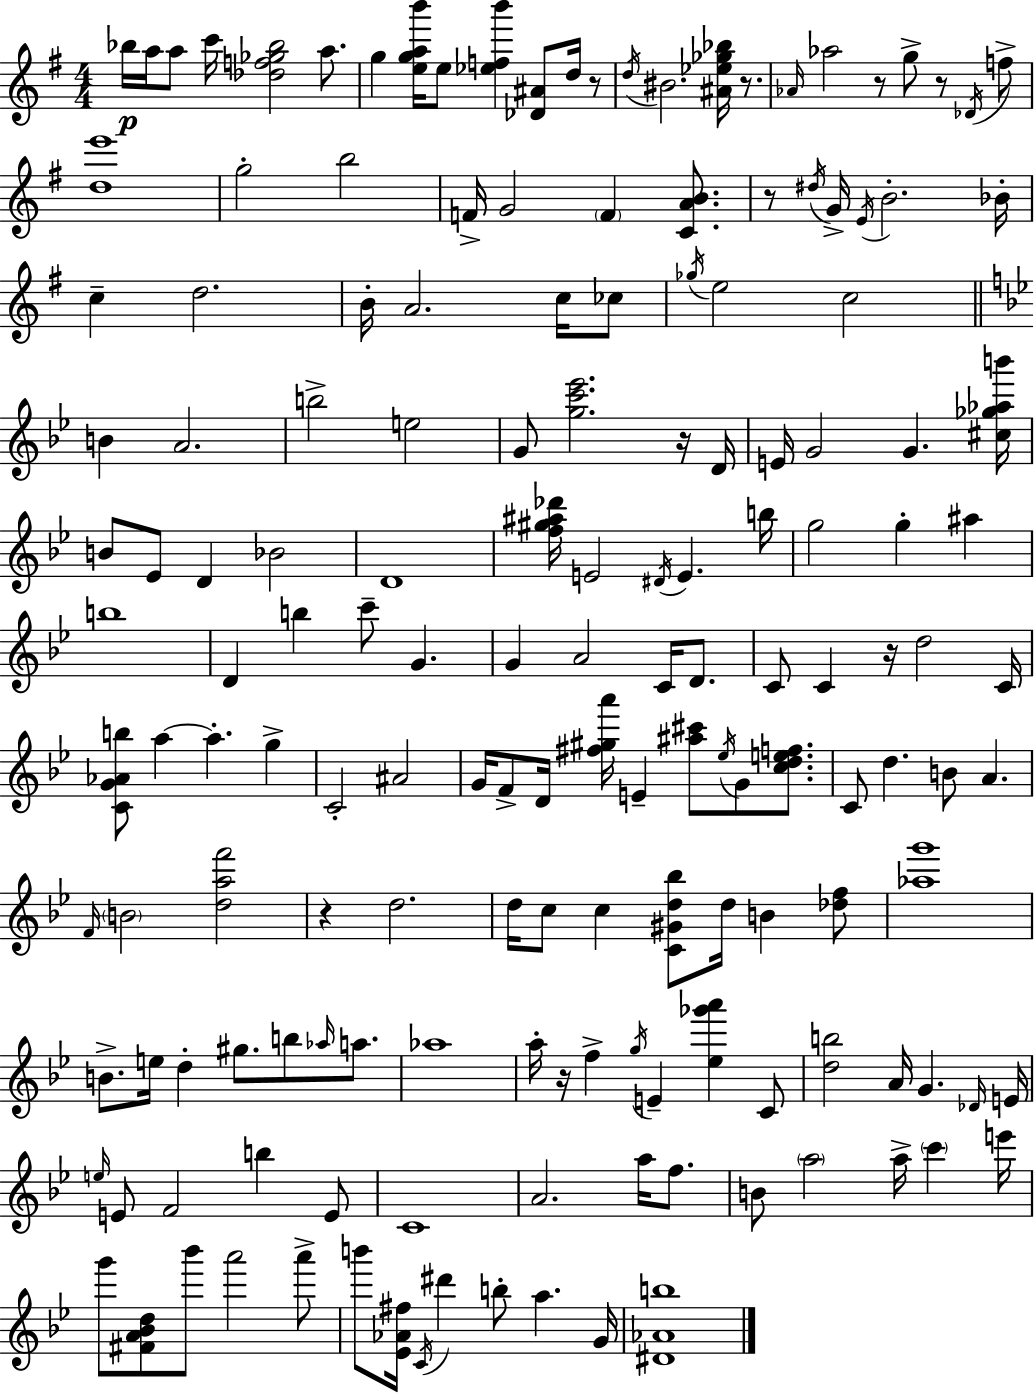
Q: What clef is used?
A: treble